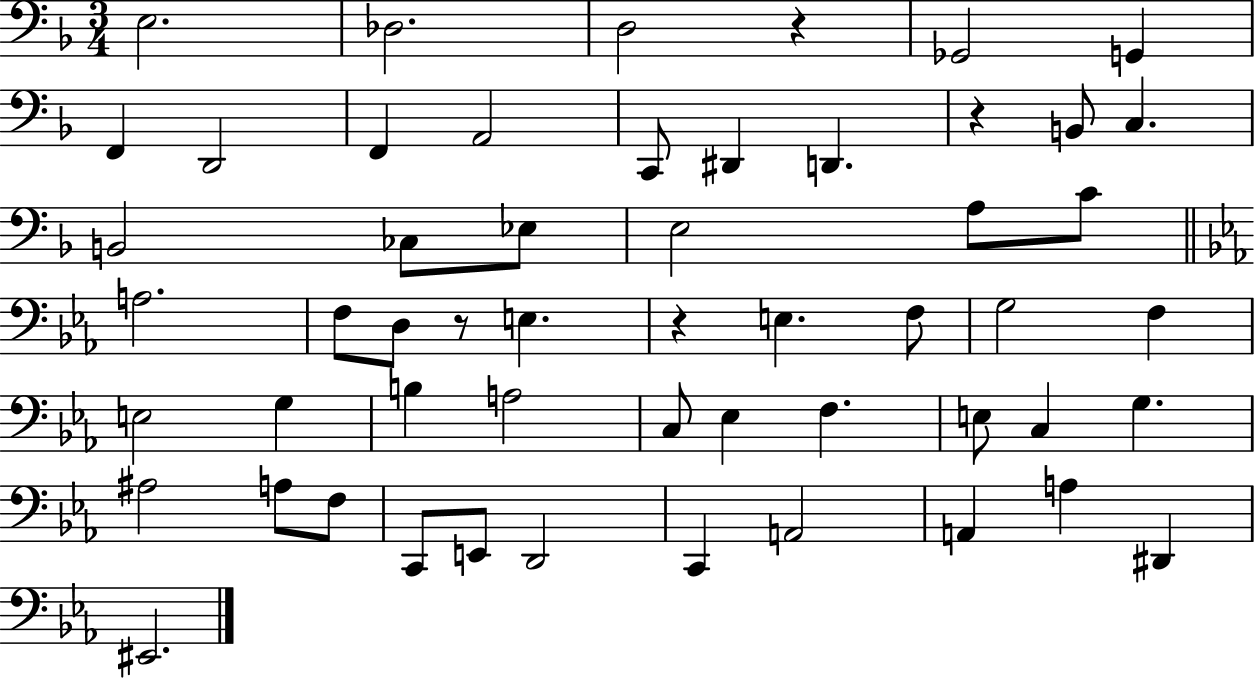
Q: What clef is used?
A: bass